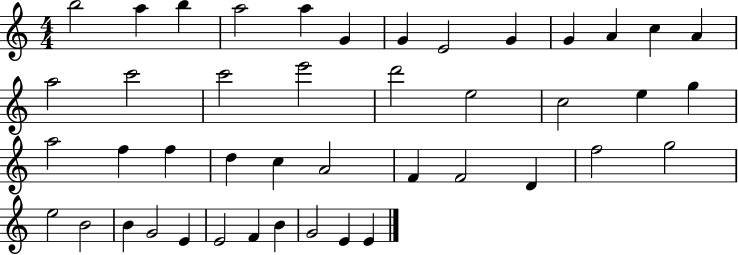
B5/h A5/q B5/q A5/h A5/q G4/q G4/q E4/h G4/q G4/q A4/q C5/q A4/q A5/h C6/h C6/h E6/h D6/h E5/h C5/h E5/q G5/q A5/h F5/q F5/q D5/q C5/q A4/h F4/q F4/h D4/q F5/h G5/h E5/h B4/h B4/q G4/h E4/q E4/h F4/q B4/q G4/h E4/q E4/q